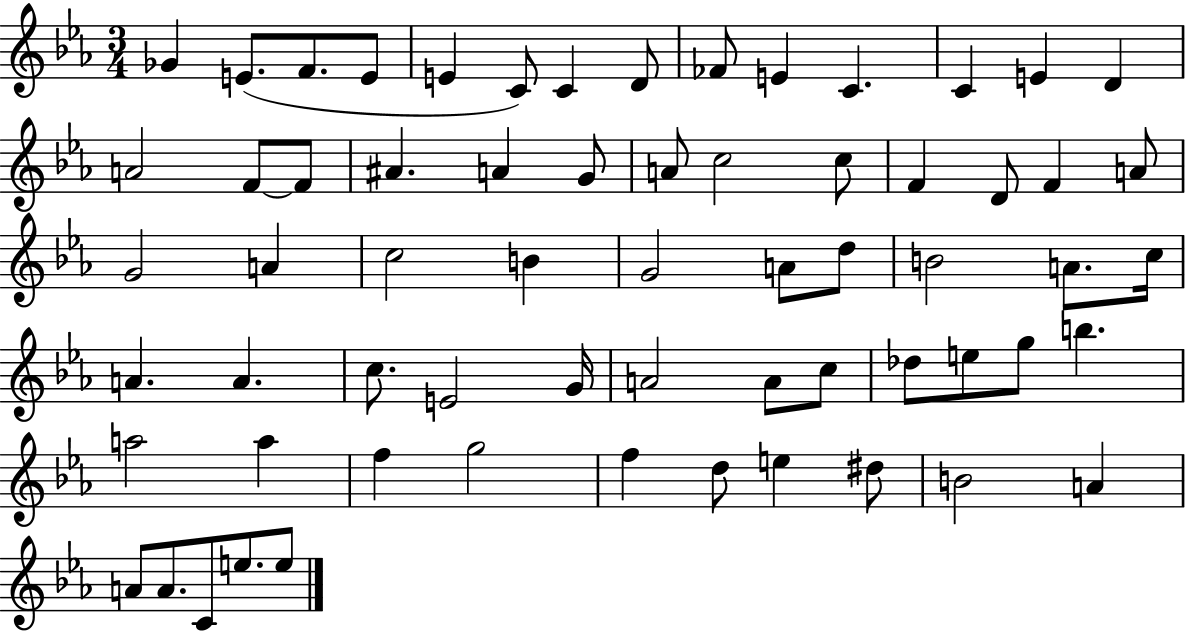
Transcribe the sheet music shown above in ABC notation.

X:1
T:
M:3/4
L:1/8
K:Eb
_G2 (=E3/2 F3/2 =E | =E2 C) C2 D | _F =E2 C3 | C2 =E2 D2 |
=A4 F- F | ^A3 =A2 G | =A c4 c | F2 D F2 =A |
G4 =A2 | c4 =B2 | G4 =A d | =B4 =A3/2 c/2 |
=A3 =A3 | c3/2 =E4 G/2 | =A4 =A c | _d =e g =b3 |
=a4 =a2 | f2 g4 | f2 d =e2 ^d | =B4 =A2 |
=A =A3/2 C =e3/2 =e |]